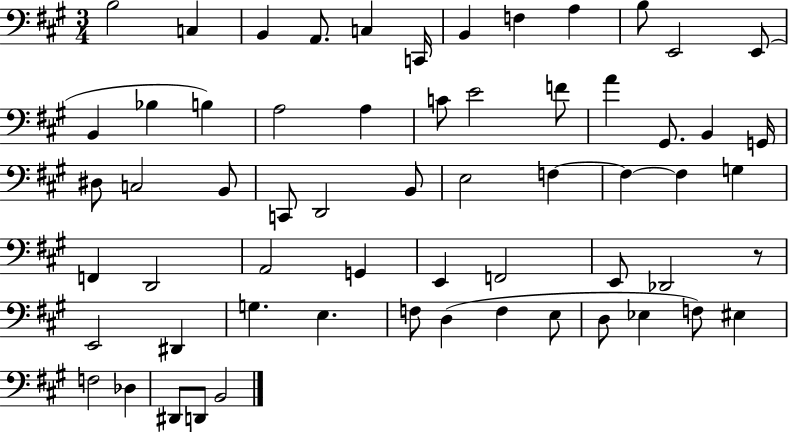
B3/h C3/q B2/q A2/e. C3/q C2/s B2/q F3/q A3/q B3/e E2/h E2/e B2/q Bb3/q B3/q A3/h A3/q C4/e E4/h F4/e A4/q G#2/e. B2/q G2/s D#3/e C3/h B2/e C2/e D2/h B2/e E3/h F3/q F3/q F3/q G3/q F2/q D2/h A2/h G2/q E2/q F2/h E2/e Db2/h R/e E2/h D#2/q G3/q. E3/q. F3/e D3/q F3/q E3/e D3/e Eb3/q F3/e E#3/q F3/h Db3/q D#2/e D2/e B2/h